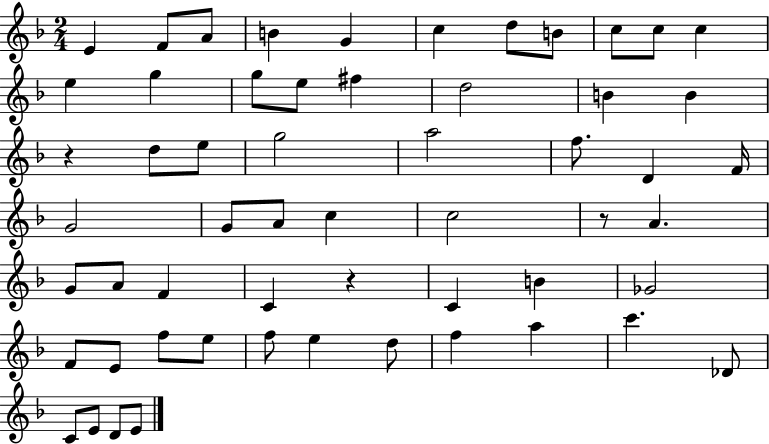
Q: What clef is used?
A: treble